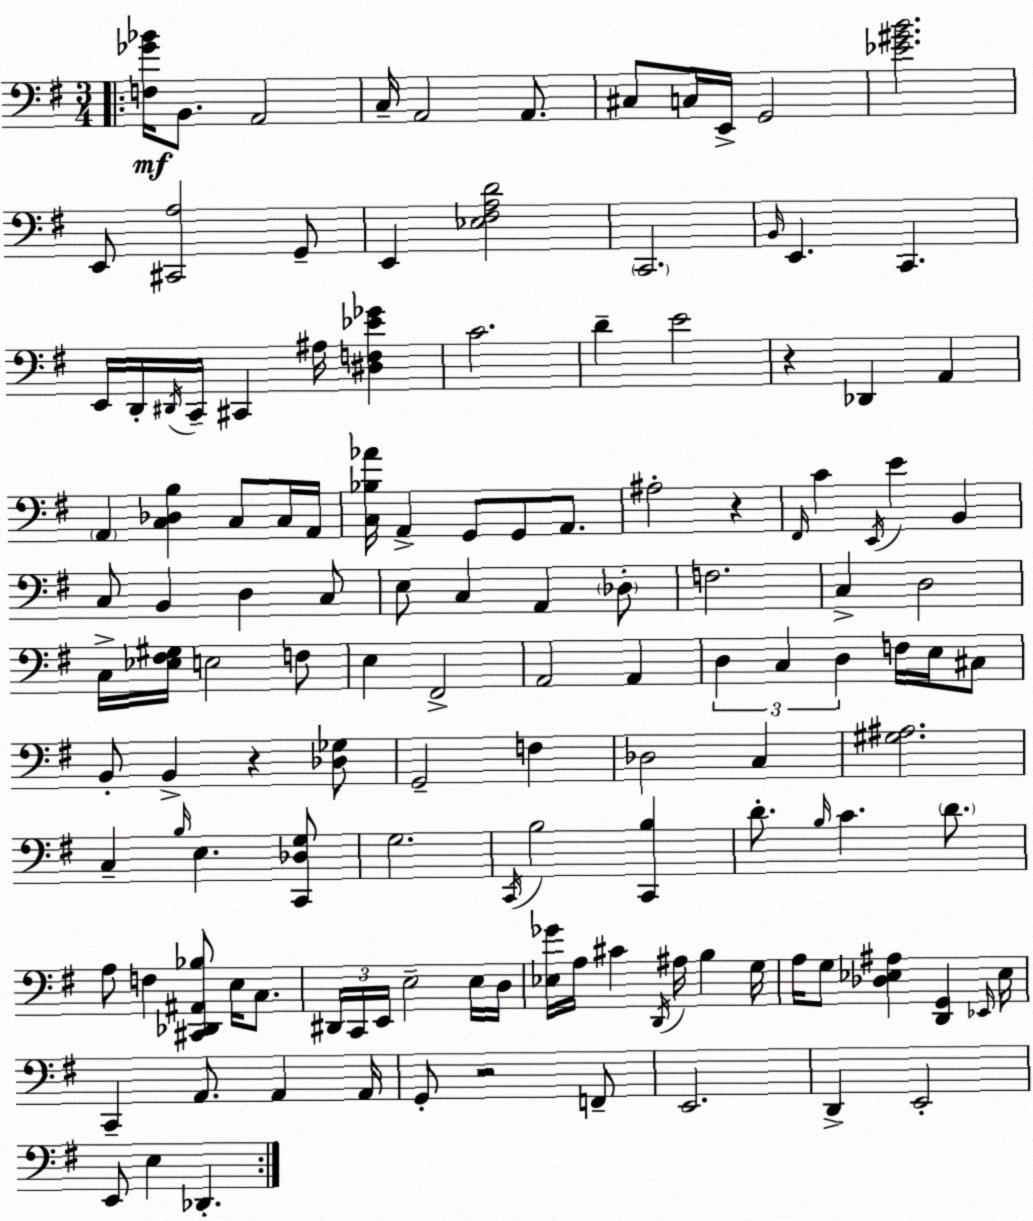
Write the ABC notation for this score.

X:1
T:
M:3/4
L:1/8
K:Em clef=bass
|: !mf![=F,_G_B]/2 =B,,3/2 A,,4 | !tenuto!C,/2 A,,4 A,,3/2 | ^C, =C,/2 !accent!E,,/2 G,,4 | [_E^GB]6 |
E,, [^C,,A,]4 !tenuto!G,, | E,,2 [_E,F,A,D]4 | C,,6 | {B,,/2} E,,3 C,,3 |
E,,/2 .D,,/2 {/^D,,/2} !tenuto!C,,/2 ^C,,2 ^A,/2 [^D,=F,_E_G]2 | C6 | !tenuto!D2 E4 | z2 _D,,2 A,,2 |
A,,2 [C,_D,B,]2 C, C,/2 A,,/2 | [C,_B,_A]/2 !accent!=A,,2 G,, G,, =A,,3/2 | .^A,4 z2 | {F,,/2} C2 {/E,,/2} E2 B,,2 |
C, B,,2 D,2 C, | E, C,2 A,,2 ._D, | =F,6 | !accent!C,2 D,4 |
!accent!C,/2 [_E,F,^G,]/2 =E,4 =F, | E,2 !accent!F,,4 | A,,4 A,,2 | (3D,2 C,2 D,2 =F,/2 E,/2 ^C, |
.B,, !accent!B,,2 z2 [_D,_G,] | !tenuto!G,,4 =F,2 | _D,4 C,2 | [^G,^A,]6 |
!tenuto!C,2 {B,/2} E,3 [C,,_D,G,] | G,6 | {/C,,/2} B,4 [C,,B,]2 | .D3/2 {B,/2} C3 D3/2 |
A, =F,2 [^C,,_D,,^A,,_B,] E,/2 =C,3/2 | (3^D,,/2 C,,/2 E,,/2 !tenuto!E,4 E,/2 =D,/2 | [_E,_G]/2 A,/2 ^C2 {/D,,/2} ^A,/2 B,2 =G,/2 | A,/2 G, [_D,_E,^A,]2 [=D,,G,,]2 {_E,,/2} _E,/2 |
!tenuto!C,,2 A,,3/2 A,,2 A,,/2 | .G,, z4 !tenuto!=F,, | E,,6 | !accent!D,,2 .E,,4 |
E,, E,2 ._D,,3 :|